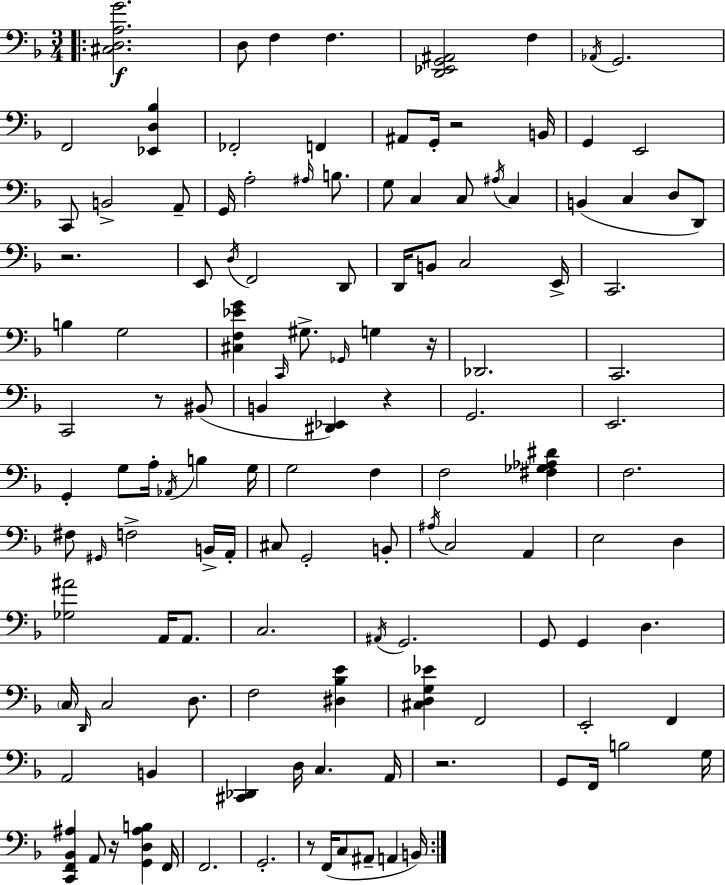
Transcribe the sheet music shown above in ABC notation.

X:1
T:
M:3/4
L:1/8
K:Dm clef=bass
|: !f![^C,D,A,G]6 | D, F,2 F,3 | [D,,_E,,G,,^A,,]4 F,2 | {/_A,,/2} G,,6 |
F,,4 [_E,,D,B,]2 | ._F,,4 =F,,2 | ^A,, .G,,/2 z4 =B,,/2 | G,,2 E,,4 |
C,, !accent!=B,,4 !tenuto!A,, | G,,/2 .A,4 {^A,/2} =B,3/2 | G, C,2 C, {/^A,/2} C,2 | (=B,,2 C,2 D, D,,) |
z6 | E,, {/D,/2} F,,4 D,, | D,,/2 =B,, C,4 !accent!E,,/2 | C,,6 |
=B,2 G,4 | [^C,F,_EG]2 {=C,,/2} !accent!^G,3/2 {_G,,/2} =G,2 z/2 | _D,,6 | C,,6 |
C,,4 z (^B,, | =B,,2 [^D,,_E,,]2) z2 | G,,6 | E,,6 |
.G,,2 G, .A,/2 {/_A,,/2} =B,2 G,/2 | G,4 F,2 | F,4 [^F,_G,_A,^D]2 | F,6 |
^F, {^G,,/2} !accent!=F,4 !accent!=B,,/2 .A,,/2 | ^C, .G,,4 .=B,, | {/^A,/2} C,4 =A,,2 | E,4 D,2 |
[_G,^A]4 =A,,/2 =A,,3/2 | C,6 | {/^A,,/2} G,,6 | G,, G,,2 D,3 |
C,/2 {D,,/2} C,4 D,3/2 | F,4 [^D,B,E]2 | [^C,D,G,_E]2 F,,4 | .E,,4 F,,2 |
A,,4 =B,,2 | [^C,,_D,,]2 =D,/2 =C,3 A,,/2 | z6 | G,, F,,/2 =B,4 G,/2 |
[C,,F,,B,,^A,]2 =A,, z/2 [G,,D,^A,=B,]2 F,,/2 | F,,6 | .G,,6 | z (F,,/2 C, !tenuto!^A,, =A,,2 =B,,/2) :|